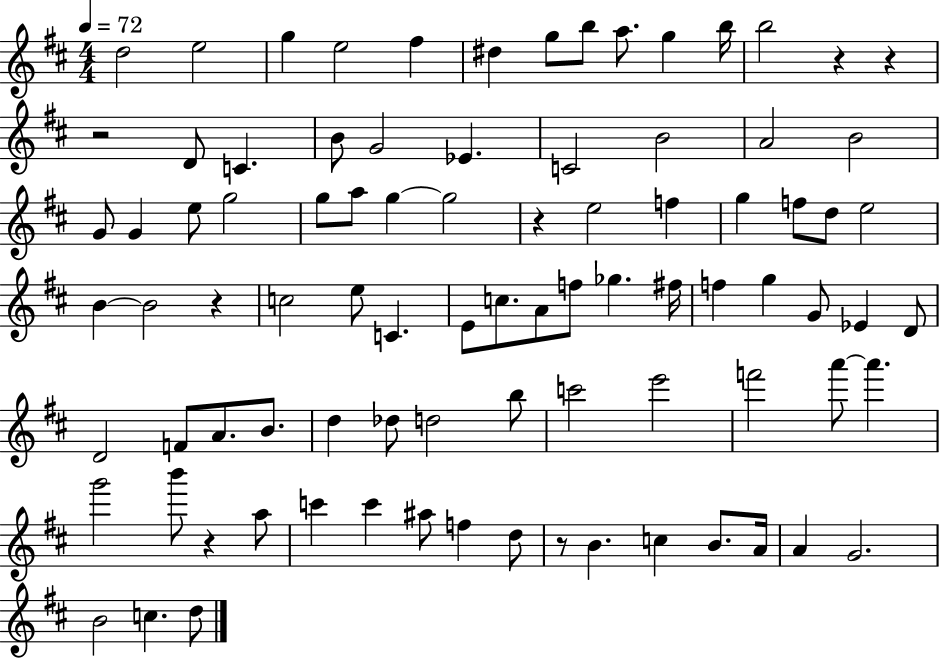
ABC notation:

X:1
T:
M:4/4
L:1/8
Q:1/4=72
K:D
d4 e4 | g2 e4 f2 | ^d2 g b a3/2 g2 b/2 | b4 z2 z2 |
z4 D =C3 | B G4 _E3 | =C4 B4 | A4 B4 |
G G2 e g4 | g a g2- g4 | z2 e4 =f2 | g2 =f d e4 |
B2- B4 z2 | =c4 e =C3 | E =c3/2 A =f _g3 ^f/2 | =f2 g2 G _E2 D |
D4 =F A3/2 B3/2 | d2 _d =d4 b | =c'4 e'4 | =f'4 a'- a'3 |
g'4 b' z2 a | =c'2 =c'2 ^a =f2 d | z B3 =c2 B3/2 A/2 | A2 G6 |
B4 =c3 d |]